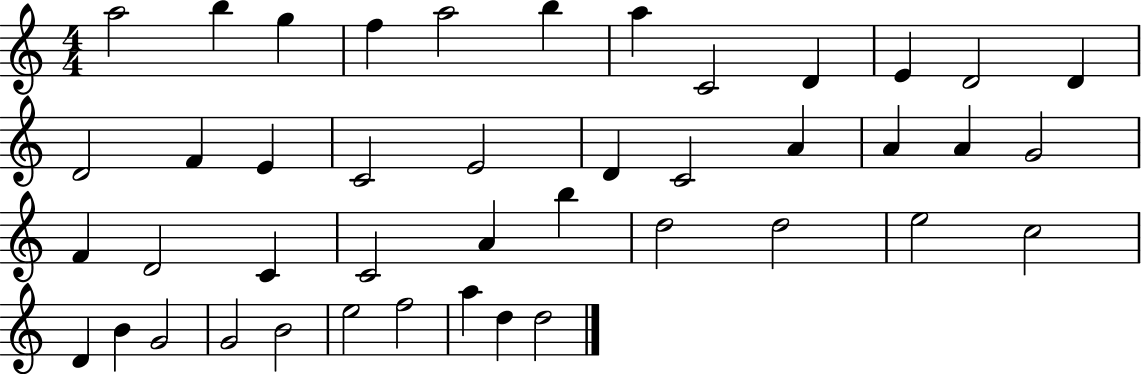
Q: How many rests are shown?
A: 0